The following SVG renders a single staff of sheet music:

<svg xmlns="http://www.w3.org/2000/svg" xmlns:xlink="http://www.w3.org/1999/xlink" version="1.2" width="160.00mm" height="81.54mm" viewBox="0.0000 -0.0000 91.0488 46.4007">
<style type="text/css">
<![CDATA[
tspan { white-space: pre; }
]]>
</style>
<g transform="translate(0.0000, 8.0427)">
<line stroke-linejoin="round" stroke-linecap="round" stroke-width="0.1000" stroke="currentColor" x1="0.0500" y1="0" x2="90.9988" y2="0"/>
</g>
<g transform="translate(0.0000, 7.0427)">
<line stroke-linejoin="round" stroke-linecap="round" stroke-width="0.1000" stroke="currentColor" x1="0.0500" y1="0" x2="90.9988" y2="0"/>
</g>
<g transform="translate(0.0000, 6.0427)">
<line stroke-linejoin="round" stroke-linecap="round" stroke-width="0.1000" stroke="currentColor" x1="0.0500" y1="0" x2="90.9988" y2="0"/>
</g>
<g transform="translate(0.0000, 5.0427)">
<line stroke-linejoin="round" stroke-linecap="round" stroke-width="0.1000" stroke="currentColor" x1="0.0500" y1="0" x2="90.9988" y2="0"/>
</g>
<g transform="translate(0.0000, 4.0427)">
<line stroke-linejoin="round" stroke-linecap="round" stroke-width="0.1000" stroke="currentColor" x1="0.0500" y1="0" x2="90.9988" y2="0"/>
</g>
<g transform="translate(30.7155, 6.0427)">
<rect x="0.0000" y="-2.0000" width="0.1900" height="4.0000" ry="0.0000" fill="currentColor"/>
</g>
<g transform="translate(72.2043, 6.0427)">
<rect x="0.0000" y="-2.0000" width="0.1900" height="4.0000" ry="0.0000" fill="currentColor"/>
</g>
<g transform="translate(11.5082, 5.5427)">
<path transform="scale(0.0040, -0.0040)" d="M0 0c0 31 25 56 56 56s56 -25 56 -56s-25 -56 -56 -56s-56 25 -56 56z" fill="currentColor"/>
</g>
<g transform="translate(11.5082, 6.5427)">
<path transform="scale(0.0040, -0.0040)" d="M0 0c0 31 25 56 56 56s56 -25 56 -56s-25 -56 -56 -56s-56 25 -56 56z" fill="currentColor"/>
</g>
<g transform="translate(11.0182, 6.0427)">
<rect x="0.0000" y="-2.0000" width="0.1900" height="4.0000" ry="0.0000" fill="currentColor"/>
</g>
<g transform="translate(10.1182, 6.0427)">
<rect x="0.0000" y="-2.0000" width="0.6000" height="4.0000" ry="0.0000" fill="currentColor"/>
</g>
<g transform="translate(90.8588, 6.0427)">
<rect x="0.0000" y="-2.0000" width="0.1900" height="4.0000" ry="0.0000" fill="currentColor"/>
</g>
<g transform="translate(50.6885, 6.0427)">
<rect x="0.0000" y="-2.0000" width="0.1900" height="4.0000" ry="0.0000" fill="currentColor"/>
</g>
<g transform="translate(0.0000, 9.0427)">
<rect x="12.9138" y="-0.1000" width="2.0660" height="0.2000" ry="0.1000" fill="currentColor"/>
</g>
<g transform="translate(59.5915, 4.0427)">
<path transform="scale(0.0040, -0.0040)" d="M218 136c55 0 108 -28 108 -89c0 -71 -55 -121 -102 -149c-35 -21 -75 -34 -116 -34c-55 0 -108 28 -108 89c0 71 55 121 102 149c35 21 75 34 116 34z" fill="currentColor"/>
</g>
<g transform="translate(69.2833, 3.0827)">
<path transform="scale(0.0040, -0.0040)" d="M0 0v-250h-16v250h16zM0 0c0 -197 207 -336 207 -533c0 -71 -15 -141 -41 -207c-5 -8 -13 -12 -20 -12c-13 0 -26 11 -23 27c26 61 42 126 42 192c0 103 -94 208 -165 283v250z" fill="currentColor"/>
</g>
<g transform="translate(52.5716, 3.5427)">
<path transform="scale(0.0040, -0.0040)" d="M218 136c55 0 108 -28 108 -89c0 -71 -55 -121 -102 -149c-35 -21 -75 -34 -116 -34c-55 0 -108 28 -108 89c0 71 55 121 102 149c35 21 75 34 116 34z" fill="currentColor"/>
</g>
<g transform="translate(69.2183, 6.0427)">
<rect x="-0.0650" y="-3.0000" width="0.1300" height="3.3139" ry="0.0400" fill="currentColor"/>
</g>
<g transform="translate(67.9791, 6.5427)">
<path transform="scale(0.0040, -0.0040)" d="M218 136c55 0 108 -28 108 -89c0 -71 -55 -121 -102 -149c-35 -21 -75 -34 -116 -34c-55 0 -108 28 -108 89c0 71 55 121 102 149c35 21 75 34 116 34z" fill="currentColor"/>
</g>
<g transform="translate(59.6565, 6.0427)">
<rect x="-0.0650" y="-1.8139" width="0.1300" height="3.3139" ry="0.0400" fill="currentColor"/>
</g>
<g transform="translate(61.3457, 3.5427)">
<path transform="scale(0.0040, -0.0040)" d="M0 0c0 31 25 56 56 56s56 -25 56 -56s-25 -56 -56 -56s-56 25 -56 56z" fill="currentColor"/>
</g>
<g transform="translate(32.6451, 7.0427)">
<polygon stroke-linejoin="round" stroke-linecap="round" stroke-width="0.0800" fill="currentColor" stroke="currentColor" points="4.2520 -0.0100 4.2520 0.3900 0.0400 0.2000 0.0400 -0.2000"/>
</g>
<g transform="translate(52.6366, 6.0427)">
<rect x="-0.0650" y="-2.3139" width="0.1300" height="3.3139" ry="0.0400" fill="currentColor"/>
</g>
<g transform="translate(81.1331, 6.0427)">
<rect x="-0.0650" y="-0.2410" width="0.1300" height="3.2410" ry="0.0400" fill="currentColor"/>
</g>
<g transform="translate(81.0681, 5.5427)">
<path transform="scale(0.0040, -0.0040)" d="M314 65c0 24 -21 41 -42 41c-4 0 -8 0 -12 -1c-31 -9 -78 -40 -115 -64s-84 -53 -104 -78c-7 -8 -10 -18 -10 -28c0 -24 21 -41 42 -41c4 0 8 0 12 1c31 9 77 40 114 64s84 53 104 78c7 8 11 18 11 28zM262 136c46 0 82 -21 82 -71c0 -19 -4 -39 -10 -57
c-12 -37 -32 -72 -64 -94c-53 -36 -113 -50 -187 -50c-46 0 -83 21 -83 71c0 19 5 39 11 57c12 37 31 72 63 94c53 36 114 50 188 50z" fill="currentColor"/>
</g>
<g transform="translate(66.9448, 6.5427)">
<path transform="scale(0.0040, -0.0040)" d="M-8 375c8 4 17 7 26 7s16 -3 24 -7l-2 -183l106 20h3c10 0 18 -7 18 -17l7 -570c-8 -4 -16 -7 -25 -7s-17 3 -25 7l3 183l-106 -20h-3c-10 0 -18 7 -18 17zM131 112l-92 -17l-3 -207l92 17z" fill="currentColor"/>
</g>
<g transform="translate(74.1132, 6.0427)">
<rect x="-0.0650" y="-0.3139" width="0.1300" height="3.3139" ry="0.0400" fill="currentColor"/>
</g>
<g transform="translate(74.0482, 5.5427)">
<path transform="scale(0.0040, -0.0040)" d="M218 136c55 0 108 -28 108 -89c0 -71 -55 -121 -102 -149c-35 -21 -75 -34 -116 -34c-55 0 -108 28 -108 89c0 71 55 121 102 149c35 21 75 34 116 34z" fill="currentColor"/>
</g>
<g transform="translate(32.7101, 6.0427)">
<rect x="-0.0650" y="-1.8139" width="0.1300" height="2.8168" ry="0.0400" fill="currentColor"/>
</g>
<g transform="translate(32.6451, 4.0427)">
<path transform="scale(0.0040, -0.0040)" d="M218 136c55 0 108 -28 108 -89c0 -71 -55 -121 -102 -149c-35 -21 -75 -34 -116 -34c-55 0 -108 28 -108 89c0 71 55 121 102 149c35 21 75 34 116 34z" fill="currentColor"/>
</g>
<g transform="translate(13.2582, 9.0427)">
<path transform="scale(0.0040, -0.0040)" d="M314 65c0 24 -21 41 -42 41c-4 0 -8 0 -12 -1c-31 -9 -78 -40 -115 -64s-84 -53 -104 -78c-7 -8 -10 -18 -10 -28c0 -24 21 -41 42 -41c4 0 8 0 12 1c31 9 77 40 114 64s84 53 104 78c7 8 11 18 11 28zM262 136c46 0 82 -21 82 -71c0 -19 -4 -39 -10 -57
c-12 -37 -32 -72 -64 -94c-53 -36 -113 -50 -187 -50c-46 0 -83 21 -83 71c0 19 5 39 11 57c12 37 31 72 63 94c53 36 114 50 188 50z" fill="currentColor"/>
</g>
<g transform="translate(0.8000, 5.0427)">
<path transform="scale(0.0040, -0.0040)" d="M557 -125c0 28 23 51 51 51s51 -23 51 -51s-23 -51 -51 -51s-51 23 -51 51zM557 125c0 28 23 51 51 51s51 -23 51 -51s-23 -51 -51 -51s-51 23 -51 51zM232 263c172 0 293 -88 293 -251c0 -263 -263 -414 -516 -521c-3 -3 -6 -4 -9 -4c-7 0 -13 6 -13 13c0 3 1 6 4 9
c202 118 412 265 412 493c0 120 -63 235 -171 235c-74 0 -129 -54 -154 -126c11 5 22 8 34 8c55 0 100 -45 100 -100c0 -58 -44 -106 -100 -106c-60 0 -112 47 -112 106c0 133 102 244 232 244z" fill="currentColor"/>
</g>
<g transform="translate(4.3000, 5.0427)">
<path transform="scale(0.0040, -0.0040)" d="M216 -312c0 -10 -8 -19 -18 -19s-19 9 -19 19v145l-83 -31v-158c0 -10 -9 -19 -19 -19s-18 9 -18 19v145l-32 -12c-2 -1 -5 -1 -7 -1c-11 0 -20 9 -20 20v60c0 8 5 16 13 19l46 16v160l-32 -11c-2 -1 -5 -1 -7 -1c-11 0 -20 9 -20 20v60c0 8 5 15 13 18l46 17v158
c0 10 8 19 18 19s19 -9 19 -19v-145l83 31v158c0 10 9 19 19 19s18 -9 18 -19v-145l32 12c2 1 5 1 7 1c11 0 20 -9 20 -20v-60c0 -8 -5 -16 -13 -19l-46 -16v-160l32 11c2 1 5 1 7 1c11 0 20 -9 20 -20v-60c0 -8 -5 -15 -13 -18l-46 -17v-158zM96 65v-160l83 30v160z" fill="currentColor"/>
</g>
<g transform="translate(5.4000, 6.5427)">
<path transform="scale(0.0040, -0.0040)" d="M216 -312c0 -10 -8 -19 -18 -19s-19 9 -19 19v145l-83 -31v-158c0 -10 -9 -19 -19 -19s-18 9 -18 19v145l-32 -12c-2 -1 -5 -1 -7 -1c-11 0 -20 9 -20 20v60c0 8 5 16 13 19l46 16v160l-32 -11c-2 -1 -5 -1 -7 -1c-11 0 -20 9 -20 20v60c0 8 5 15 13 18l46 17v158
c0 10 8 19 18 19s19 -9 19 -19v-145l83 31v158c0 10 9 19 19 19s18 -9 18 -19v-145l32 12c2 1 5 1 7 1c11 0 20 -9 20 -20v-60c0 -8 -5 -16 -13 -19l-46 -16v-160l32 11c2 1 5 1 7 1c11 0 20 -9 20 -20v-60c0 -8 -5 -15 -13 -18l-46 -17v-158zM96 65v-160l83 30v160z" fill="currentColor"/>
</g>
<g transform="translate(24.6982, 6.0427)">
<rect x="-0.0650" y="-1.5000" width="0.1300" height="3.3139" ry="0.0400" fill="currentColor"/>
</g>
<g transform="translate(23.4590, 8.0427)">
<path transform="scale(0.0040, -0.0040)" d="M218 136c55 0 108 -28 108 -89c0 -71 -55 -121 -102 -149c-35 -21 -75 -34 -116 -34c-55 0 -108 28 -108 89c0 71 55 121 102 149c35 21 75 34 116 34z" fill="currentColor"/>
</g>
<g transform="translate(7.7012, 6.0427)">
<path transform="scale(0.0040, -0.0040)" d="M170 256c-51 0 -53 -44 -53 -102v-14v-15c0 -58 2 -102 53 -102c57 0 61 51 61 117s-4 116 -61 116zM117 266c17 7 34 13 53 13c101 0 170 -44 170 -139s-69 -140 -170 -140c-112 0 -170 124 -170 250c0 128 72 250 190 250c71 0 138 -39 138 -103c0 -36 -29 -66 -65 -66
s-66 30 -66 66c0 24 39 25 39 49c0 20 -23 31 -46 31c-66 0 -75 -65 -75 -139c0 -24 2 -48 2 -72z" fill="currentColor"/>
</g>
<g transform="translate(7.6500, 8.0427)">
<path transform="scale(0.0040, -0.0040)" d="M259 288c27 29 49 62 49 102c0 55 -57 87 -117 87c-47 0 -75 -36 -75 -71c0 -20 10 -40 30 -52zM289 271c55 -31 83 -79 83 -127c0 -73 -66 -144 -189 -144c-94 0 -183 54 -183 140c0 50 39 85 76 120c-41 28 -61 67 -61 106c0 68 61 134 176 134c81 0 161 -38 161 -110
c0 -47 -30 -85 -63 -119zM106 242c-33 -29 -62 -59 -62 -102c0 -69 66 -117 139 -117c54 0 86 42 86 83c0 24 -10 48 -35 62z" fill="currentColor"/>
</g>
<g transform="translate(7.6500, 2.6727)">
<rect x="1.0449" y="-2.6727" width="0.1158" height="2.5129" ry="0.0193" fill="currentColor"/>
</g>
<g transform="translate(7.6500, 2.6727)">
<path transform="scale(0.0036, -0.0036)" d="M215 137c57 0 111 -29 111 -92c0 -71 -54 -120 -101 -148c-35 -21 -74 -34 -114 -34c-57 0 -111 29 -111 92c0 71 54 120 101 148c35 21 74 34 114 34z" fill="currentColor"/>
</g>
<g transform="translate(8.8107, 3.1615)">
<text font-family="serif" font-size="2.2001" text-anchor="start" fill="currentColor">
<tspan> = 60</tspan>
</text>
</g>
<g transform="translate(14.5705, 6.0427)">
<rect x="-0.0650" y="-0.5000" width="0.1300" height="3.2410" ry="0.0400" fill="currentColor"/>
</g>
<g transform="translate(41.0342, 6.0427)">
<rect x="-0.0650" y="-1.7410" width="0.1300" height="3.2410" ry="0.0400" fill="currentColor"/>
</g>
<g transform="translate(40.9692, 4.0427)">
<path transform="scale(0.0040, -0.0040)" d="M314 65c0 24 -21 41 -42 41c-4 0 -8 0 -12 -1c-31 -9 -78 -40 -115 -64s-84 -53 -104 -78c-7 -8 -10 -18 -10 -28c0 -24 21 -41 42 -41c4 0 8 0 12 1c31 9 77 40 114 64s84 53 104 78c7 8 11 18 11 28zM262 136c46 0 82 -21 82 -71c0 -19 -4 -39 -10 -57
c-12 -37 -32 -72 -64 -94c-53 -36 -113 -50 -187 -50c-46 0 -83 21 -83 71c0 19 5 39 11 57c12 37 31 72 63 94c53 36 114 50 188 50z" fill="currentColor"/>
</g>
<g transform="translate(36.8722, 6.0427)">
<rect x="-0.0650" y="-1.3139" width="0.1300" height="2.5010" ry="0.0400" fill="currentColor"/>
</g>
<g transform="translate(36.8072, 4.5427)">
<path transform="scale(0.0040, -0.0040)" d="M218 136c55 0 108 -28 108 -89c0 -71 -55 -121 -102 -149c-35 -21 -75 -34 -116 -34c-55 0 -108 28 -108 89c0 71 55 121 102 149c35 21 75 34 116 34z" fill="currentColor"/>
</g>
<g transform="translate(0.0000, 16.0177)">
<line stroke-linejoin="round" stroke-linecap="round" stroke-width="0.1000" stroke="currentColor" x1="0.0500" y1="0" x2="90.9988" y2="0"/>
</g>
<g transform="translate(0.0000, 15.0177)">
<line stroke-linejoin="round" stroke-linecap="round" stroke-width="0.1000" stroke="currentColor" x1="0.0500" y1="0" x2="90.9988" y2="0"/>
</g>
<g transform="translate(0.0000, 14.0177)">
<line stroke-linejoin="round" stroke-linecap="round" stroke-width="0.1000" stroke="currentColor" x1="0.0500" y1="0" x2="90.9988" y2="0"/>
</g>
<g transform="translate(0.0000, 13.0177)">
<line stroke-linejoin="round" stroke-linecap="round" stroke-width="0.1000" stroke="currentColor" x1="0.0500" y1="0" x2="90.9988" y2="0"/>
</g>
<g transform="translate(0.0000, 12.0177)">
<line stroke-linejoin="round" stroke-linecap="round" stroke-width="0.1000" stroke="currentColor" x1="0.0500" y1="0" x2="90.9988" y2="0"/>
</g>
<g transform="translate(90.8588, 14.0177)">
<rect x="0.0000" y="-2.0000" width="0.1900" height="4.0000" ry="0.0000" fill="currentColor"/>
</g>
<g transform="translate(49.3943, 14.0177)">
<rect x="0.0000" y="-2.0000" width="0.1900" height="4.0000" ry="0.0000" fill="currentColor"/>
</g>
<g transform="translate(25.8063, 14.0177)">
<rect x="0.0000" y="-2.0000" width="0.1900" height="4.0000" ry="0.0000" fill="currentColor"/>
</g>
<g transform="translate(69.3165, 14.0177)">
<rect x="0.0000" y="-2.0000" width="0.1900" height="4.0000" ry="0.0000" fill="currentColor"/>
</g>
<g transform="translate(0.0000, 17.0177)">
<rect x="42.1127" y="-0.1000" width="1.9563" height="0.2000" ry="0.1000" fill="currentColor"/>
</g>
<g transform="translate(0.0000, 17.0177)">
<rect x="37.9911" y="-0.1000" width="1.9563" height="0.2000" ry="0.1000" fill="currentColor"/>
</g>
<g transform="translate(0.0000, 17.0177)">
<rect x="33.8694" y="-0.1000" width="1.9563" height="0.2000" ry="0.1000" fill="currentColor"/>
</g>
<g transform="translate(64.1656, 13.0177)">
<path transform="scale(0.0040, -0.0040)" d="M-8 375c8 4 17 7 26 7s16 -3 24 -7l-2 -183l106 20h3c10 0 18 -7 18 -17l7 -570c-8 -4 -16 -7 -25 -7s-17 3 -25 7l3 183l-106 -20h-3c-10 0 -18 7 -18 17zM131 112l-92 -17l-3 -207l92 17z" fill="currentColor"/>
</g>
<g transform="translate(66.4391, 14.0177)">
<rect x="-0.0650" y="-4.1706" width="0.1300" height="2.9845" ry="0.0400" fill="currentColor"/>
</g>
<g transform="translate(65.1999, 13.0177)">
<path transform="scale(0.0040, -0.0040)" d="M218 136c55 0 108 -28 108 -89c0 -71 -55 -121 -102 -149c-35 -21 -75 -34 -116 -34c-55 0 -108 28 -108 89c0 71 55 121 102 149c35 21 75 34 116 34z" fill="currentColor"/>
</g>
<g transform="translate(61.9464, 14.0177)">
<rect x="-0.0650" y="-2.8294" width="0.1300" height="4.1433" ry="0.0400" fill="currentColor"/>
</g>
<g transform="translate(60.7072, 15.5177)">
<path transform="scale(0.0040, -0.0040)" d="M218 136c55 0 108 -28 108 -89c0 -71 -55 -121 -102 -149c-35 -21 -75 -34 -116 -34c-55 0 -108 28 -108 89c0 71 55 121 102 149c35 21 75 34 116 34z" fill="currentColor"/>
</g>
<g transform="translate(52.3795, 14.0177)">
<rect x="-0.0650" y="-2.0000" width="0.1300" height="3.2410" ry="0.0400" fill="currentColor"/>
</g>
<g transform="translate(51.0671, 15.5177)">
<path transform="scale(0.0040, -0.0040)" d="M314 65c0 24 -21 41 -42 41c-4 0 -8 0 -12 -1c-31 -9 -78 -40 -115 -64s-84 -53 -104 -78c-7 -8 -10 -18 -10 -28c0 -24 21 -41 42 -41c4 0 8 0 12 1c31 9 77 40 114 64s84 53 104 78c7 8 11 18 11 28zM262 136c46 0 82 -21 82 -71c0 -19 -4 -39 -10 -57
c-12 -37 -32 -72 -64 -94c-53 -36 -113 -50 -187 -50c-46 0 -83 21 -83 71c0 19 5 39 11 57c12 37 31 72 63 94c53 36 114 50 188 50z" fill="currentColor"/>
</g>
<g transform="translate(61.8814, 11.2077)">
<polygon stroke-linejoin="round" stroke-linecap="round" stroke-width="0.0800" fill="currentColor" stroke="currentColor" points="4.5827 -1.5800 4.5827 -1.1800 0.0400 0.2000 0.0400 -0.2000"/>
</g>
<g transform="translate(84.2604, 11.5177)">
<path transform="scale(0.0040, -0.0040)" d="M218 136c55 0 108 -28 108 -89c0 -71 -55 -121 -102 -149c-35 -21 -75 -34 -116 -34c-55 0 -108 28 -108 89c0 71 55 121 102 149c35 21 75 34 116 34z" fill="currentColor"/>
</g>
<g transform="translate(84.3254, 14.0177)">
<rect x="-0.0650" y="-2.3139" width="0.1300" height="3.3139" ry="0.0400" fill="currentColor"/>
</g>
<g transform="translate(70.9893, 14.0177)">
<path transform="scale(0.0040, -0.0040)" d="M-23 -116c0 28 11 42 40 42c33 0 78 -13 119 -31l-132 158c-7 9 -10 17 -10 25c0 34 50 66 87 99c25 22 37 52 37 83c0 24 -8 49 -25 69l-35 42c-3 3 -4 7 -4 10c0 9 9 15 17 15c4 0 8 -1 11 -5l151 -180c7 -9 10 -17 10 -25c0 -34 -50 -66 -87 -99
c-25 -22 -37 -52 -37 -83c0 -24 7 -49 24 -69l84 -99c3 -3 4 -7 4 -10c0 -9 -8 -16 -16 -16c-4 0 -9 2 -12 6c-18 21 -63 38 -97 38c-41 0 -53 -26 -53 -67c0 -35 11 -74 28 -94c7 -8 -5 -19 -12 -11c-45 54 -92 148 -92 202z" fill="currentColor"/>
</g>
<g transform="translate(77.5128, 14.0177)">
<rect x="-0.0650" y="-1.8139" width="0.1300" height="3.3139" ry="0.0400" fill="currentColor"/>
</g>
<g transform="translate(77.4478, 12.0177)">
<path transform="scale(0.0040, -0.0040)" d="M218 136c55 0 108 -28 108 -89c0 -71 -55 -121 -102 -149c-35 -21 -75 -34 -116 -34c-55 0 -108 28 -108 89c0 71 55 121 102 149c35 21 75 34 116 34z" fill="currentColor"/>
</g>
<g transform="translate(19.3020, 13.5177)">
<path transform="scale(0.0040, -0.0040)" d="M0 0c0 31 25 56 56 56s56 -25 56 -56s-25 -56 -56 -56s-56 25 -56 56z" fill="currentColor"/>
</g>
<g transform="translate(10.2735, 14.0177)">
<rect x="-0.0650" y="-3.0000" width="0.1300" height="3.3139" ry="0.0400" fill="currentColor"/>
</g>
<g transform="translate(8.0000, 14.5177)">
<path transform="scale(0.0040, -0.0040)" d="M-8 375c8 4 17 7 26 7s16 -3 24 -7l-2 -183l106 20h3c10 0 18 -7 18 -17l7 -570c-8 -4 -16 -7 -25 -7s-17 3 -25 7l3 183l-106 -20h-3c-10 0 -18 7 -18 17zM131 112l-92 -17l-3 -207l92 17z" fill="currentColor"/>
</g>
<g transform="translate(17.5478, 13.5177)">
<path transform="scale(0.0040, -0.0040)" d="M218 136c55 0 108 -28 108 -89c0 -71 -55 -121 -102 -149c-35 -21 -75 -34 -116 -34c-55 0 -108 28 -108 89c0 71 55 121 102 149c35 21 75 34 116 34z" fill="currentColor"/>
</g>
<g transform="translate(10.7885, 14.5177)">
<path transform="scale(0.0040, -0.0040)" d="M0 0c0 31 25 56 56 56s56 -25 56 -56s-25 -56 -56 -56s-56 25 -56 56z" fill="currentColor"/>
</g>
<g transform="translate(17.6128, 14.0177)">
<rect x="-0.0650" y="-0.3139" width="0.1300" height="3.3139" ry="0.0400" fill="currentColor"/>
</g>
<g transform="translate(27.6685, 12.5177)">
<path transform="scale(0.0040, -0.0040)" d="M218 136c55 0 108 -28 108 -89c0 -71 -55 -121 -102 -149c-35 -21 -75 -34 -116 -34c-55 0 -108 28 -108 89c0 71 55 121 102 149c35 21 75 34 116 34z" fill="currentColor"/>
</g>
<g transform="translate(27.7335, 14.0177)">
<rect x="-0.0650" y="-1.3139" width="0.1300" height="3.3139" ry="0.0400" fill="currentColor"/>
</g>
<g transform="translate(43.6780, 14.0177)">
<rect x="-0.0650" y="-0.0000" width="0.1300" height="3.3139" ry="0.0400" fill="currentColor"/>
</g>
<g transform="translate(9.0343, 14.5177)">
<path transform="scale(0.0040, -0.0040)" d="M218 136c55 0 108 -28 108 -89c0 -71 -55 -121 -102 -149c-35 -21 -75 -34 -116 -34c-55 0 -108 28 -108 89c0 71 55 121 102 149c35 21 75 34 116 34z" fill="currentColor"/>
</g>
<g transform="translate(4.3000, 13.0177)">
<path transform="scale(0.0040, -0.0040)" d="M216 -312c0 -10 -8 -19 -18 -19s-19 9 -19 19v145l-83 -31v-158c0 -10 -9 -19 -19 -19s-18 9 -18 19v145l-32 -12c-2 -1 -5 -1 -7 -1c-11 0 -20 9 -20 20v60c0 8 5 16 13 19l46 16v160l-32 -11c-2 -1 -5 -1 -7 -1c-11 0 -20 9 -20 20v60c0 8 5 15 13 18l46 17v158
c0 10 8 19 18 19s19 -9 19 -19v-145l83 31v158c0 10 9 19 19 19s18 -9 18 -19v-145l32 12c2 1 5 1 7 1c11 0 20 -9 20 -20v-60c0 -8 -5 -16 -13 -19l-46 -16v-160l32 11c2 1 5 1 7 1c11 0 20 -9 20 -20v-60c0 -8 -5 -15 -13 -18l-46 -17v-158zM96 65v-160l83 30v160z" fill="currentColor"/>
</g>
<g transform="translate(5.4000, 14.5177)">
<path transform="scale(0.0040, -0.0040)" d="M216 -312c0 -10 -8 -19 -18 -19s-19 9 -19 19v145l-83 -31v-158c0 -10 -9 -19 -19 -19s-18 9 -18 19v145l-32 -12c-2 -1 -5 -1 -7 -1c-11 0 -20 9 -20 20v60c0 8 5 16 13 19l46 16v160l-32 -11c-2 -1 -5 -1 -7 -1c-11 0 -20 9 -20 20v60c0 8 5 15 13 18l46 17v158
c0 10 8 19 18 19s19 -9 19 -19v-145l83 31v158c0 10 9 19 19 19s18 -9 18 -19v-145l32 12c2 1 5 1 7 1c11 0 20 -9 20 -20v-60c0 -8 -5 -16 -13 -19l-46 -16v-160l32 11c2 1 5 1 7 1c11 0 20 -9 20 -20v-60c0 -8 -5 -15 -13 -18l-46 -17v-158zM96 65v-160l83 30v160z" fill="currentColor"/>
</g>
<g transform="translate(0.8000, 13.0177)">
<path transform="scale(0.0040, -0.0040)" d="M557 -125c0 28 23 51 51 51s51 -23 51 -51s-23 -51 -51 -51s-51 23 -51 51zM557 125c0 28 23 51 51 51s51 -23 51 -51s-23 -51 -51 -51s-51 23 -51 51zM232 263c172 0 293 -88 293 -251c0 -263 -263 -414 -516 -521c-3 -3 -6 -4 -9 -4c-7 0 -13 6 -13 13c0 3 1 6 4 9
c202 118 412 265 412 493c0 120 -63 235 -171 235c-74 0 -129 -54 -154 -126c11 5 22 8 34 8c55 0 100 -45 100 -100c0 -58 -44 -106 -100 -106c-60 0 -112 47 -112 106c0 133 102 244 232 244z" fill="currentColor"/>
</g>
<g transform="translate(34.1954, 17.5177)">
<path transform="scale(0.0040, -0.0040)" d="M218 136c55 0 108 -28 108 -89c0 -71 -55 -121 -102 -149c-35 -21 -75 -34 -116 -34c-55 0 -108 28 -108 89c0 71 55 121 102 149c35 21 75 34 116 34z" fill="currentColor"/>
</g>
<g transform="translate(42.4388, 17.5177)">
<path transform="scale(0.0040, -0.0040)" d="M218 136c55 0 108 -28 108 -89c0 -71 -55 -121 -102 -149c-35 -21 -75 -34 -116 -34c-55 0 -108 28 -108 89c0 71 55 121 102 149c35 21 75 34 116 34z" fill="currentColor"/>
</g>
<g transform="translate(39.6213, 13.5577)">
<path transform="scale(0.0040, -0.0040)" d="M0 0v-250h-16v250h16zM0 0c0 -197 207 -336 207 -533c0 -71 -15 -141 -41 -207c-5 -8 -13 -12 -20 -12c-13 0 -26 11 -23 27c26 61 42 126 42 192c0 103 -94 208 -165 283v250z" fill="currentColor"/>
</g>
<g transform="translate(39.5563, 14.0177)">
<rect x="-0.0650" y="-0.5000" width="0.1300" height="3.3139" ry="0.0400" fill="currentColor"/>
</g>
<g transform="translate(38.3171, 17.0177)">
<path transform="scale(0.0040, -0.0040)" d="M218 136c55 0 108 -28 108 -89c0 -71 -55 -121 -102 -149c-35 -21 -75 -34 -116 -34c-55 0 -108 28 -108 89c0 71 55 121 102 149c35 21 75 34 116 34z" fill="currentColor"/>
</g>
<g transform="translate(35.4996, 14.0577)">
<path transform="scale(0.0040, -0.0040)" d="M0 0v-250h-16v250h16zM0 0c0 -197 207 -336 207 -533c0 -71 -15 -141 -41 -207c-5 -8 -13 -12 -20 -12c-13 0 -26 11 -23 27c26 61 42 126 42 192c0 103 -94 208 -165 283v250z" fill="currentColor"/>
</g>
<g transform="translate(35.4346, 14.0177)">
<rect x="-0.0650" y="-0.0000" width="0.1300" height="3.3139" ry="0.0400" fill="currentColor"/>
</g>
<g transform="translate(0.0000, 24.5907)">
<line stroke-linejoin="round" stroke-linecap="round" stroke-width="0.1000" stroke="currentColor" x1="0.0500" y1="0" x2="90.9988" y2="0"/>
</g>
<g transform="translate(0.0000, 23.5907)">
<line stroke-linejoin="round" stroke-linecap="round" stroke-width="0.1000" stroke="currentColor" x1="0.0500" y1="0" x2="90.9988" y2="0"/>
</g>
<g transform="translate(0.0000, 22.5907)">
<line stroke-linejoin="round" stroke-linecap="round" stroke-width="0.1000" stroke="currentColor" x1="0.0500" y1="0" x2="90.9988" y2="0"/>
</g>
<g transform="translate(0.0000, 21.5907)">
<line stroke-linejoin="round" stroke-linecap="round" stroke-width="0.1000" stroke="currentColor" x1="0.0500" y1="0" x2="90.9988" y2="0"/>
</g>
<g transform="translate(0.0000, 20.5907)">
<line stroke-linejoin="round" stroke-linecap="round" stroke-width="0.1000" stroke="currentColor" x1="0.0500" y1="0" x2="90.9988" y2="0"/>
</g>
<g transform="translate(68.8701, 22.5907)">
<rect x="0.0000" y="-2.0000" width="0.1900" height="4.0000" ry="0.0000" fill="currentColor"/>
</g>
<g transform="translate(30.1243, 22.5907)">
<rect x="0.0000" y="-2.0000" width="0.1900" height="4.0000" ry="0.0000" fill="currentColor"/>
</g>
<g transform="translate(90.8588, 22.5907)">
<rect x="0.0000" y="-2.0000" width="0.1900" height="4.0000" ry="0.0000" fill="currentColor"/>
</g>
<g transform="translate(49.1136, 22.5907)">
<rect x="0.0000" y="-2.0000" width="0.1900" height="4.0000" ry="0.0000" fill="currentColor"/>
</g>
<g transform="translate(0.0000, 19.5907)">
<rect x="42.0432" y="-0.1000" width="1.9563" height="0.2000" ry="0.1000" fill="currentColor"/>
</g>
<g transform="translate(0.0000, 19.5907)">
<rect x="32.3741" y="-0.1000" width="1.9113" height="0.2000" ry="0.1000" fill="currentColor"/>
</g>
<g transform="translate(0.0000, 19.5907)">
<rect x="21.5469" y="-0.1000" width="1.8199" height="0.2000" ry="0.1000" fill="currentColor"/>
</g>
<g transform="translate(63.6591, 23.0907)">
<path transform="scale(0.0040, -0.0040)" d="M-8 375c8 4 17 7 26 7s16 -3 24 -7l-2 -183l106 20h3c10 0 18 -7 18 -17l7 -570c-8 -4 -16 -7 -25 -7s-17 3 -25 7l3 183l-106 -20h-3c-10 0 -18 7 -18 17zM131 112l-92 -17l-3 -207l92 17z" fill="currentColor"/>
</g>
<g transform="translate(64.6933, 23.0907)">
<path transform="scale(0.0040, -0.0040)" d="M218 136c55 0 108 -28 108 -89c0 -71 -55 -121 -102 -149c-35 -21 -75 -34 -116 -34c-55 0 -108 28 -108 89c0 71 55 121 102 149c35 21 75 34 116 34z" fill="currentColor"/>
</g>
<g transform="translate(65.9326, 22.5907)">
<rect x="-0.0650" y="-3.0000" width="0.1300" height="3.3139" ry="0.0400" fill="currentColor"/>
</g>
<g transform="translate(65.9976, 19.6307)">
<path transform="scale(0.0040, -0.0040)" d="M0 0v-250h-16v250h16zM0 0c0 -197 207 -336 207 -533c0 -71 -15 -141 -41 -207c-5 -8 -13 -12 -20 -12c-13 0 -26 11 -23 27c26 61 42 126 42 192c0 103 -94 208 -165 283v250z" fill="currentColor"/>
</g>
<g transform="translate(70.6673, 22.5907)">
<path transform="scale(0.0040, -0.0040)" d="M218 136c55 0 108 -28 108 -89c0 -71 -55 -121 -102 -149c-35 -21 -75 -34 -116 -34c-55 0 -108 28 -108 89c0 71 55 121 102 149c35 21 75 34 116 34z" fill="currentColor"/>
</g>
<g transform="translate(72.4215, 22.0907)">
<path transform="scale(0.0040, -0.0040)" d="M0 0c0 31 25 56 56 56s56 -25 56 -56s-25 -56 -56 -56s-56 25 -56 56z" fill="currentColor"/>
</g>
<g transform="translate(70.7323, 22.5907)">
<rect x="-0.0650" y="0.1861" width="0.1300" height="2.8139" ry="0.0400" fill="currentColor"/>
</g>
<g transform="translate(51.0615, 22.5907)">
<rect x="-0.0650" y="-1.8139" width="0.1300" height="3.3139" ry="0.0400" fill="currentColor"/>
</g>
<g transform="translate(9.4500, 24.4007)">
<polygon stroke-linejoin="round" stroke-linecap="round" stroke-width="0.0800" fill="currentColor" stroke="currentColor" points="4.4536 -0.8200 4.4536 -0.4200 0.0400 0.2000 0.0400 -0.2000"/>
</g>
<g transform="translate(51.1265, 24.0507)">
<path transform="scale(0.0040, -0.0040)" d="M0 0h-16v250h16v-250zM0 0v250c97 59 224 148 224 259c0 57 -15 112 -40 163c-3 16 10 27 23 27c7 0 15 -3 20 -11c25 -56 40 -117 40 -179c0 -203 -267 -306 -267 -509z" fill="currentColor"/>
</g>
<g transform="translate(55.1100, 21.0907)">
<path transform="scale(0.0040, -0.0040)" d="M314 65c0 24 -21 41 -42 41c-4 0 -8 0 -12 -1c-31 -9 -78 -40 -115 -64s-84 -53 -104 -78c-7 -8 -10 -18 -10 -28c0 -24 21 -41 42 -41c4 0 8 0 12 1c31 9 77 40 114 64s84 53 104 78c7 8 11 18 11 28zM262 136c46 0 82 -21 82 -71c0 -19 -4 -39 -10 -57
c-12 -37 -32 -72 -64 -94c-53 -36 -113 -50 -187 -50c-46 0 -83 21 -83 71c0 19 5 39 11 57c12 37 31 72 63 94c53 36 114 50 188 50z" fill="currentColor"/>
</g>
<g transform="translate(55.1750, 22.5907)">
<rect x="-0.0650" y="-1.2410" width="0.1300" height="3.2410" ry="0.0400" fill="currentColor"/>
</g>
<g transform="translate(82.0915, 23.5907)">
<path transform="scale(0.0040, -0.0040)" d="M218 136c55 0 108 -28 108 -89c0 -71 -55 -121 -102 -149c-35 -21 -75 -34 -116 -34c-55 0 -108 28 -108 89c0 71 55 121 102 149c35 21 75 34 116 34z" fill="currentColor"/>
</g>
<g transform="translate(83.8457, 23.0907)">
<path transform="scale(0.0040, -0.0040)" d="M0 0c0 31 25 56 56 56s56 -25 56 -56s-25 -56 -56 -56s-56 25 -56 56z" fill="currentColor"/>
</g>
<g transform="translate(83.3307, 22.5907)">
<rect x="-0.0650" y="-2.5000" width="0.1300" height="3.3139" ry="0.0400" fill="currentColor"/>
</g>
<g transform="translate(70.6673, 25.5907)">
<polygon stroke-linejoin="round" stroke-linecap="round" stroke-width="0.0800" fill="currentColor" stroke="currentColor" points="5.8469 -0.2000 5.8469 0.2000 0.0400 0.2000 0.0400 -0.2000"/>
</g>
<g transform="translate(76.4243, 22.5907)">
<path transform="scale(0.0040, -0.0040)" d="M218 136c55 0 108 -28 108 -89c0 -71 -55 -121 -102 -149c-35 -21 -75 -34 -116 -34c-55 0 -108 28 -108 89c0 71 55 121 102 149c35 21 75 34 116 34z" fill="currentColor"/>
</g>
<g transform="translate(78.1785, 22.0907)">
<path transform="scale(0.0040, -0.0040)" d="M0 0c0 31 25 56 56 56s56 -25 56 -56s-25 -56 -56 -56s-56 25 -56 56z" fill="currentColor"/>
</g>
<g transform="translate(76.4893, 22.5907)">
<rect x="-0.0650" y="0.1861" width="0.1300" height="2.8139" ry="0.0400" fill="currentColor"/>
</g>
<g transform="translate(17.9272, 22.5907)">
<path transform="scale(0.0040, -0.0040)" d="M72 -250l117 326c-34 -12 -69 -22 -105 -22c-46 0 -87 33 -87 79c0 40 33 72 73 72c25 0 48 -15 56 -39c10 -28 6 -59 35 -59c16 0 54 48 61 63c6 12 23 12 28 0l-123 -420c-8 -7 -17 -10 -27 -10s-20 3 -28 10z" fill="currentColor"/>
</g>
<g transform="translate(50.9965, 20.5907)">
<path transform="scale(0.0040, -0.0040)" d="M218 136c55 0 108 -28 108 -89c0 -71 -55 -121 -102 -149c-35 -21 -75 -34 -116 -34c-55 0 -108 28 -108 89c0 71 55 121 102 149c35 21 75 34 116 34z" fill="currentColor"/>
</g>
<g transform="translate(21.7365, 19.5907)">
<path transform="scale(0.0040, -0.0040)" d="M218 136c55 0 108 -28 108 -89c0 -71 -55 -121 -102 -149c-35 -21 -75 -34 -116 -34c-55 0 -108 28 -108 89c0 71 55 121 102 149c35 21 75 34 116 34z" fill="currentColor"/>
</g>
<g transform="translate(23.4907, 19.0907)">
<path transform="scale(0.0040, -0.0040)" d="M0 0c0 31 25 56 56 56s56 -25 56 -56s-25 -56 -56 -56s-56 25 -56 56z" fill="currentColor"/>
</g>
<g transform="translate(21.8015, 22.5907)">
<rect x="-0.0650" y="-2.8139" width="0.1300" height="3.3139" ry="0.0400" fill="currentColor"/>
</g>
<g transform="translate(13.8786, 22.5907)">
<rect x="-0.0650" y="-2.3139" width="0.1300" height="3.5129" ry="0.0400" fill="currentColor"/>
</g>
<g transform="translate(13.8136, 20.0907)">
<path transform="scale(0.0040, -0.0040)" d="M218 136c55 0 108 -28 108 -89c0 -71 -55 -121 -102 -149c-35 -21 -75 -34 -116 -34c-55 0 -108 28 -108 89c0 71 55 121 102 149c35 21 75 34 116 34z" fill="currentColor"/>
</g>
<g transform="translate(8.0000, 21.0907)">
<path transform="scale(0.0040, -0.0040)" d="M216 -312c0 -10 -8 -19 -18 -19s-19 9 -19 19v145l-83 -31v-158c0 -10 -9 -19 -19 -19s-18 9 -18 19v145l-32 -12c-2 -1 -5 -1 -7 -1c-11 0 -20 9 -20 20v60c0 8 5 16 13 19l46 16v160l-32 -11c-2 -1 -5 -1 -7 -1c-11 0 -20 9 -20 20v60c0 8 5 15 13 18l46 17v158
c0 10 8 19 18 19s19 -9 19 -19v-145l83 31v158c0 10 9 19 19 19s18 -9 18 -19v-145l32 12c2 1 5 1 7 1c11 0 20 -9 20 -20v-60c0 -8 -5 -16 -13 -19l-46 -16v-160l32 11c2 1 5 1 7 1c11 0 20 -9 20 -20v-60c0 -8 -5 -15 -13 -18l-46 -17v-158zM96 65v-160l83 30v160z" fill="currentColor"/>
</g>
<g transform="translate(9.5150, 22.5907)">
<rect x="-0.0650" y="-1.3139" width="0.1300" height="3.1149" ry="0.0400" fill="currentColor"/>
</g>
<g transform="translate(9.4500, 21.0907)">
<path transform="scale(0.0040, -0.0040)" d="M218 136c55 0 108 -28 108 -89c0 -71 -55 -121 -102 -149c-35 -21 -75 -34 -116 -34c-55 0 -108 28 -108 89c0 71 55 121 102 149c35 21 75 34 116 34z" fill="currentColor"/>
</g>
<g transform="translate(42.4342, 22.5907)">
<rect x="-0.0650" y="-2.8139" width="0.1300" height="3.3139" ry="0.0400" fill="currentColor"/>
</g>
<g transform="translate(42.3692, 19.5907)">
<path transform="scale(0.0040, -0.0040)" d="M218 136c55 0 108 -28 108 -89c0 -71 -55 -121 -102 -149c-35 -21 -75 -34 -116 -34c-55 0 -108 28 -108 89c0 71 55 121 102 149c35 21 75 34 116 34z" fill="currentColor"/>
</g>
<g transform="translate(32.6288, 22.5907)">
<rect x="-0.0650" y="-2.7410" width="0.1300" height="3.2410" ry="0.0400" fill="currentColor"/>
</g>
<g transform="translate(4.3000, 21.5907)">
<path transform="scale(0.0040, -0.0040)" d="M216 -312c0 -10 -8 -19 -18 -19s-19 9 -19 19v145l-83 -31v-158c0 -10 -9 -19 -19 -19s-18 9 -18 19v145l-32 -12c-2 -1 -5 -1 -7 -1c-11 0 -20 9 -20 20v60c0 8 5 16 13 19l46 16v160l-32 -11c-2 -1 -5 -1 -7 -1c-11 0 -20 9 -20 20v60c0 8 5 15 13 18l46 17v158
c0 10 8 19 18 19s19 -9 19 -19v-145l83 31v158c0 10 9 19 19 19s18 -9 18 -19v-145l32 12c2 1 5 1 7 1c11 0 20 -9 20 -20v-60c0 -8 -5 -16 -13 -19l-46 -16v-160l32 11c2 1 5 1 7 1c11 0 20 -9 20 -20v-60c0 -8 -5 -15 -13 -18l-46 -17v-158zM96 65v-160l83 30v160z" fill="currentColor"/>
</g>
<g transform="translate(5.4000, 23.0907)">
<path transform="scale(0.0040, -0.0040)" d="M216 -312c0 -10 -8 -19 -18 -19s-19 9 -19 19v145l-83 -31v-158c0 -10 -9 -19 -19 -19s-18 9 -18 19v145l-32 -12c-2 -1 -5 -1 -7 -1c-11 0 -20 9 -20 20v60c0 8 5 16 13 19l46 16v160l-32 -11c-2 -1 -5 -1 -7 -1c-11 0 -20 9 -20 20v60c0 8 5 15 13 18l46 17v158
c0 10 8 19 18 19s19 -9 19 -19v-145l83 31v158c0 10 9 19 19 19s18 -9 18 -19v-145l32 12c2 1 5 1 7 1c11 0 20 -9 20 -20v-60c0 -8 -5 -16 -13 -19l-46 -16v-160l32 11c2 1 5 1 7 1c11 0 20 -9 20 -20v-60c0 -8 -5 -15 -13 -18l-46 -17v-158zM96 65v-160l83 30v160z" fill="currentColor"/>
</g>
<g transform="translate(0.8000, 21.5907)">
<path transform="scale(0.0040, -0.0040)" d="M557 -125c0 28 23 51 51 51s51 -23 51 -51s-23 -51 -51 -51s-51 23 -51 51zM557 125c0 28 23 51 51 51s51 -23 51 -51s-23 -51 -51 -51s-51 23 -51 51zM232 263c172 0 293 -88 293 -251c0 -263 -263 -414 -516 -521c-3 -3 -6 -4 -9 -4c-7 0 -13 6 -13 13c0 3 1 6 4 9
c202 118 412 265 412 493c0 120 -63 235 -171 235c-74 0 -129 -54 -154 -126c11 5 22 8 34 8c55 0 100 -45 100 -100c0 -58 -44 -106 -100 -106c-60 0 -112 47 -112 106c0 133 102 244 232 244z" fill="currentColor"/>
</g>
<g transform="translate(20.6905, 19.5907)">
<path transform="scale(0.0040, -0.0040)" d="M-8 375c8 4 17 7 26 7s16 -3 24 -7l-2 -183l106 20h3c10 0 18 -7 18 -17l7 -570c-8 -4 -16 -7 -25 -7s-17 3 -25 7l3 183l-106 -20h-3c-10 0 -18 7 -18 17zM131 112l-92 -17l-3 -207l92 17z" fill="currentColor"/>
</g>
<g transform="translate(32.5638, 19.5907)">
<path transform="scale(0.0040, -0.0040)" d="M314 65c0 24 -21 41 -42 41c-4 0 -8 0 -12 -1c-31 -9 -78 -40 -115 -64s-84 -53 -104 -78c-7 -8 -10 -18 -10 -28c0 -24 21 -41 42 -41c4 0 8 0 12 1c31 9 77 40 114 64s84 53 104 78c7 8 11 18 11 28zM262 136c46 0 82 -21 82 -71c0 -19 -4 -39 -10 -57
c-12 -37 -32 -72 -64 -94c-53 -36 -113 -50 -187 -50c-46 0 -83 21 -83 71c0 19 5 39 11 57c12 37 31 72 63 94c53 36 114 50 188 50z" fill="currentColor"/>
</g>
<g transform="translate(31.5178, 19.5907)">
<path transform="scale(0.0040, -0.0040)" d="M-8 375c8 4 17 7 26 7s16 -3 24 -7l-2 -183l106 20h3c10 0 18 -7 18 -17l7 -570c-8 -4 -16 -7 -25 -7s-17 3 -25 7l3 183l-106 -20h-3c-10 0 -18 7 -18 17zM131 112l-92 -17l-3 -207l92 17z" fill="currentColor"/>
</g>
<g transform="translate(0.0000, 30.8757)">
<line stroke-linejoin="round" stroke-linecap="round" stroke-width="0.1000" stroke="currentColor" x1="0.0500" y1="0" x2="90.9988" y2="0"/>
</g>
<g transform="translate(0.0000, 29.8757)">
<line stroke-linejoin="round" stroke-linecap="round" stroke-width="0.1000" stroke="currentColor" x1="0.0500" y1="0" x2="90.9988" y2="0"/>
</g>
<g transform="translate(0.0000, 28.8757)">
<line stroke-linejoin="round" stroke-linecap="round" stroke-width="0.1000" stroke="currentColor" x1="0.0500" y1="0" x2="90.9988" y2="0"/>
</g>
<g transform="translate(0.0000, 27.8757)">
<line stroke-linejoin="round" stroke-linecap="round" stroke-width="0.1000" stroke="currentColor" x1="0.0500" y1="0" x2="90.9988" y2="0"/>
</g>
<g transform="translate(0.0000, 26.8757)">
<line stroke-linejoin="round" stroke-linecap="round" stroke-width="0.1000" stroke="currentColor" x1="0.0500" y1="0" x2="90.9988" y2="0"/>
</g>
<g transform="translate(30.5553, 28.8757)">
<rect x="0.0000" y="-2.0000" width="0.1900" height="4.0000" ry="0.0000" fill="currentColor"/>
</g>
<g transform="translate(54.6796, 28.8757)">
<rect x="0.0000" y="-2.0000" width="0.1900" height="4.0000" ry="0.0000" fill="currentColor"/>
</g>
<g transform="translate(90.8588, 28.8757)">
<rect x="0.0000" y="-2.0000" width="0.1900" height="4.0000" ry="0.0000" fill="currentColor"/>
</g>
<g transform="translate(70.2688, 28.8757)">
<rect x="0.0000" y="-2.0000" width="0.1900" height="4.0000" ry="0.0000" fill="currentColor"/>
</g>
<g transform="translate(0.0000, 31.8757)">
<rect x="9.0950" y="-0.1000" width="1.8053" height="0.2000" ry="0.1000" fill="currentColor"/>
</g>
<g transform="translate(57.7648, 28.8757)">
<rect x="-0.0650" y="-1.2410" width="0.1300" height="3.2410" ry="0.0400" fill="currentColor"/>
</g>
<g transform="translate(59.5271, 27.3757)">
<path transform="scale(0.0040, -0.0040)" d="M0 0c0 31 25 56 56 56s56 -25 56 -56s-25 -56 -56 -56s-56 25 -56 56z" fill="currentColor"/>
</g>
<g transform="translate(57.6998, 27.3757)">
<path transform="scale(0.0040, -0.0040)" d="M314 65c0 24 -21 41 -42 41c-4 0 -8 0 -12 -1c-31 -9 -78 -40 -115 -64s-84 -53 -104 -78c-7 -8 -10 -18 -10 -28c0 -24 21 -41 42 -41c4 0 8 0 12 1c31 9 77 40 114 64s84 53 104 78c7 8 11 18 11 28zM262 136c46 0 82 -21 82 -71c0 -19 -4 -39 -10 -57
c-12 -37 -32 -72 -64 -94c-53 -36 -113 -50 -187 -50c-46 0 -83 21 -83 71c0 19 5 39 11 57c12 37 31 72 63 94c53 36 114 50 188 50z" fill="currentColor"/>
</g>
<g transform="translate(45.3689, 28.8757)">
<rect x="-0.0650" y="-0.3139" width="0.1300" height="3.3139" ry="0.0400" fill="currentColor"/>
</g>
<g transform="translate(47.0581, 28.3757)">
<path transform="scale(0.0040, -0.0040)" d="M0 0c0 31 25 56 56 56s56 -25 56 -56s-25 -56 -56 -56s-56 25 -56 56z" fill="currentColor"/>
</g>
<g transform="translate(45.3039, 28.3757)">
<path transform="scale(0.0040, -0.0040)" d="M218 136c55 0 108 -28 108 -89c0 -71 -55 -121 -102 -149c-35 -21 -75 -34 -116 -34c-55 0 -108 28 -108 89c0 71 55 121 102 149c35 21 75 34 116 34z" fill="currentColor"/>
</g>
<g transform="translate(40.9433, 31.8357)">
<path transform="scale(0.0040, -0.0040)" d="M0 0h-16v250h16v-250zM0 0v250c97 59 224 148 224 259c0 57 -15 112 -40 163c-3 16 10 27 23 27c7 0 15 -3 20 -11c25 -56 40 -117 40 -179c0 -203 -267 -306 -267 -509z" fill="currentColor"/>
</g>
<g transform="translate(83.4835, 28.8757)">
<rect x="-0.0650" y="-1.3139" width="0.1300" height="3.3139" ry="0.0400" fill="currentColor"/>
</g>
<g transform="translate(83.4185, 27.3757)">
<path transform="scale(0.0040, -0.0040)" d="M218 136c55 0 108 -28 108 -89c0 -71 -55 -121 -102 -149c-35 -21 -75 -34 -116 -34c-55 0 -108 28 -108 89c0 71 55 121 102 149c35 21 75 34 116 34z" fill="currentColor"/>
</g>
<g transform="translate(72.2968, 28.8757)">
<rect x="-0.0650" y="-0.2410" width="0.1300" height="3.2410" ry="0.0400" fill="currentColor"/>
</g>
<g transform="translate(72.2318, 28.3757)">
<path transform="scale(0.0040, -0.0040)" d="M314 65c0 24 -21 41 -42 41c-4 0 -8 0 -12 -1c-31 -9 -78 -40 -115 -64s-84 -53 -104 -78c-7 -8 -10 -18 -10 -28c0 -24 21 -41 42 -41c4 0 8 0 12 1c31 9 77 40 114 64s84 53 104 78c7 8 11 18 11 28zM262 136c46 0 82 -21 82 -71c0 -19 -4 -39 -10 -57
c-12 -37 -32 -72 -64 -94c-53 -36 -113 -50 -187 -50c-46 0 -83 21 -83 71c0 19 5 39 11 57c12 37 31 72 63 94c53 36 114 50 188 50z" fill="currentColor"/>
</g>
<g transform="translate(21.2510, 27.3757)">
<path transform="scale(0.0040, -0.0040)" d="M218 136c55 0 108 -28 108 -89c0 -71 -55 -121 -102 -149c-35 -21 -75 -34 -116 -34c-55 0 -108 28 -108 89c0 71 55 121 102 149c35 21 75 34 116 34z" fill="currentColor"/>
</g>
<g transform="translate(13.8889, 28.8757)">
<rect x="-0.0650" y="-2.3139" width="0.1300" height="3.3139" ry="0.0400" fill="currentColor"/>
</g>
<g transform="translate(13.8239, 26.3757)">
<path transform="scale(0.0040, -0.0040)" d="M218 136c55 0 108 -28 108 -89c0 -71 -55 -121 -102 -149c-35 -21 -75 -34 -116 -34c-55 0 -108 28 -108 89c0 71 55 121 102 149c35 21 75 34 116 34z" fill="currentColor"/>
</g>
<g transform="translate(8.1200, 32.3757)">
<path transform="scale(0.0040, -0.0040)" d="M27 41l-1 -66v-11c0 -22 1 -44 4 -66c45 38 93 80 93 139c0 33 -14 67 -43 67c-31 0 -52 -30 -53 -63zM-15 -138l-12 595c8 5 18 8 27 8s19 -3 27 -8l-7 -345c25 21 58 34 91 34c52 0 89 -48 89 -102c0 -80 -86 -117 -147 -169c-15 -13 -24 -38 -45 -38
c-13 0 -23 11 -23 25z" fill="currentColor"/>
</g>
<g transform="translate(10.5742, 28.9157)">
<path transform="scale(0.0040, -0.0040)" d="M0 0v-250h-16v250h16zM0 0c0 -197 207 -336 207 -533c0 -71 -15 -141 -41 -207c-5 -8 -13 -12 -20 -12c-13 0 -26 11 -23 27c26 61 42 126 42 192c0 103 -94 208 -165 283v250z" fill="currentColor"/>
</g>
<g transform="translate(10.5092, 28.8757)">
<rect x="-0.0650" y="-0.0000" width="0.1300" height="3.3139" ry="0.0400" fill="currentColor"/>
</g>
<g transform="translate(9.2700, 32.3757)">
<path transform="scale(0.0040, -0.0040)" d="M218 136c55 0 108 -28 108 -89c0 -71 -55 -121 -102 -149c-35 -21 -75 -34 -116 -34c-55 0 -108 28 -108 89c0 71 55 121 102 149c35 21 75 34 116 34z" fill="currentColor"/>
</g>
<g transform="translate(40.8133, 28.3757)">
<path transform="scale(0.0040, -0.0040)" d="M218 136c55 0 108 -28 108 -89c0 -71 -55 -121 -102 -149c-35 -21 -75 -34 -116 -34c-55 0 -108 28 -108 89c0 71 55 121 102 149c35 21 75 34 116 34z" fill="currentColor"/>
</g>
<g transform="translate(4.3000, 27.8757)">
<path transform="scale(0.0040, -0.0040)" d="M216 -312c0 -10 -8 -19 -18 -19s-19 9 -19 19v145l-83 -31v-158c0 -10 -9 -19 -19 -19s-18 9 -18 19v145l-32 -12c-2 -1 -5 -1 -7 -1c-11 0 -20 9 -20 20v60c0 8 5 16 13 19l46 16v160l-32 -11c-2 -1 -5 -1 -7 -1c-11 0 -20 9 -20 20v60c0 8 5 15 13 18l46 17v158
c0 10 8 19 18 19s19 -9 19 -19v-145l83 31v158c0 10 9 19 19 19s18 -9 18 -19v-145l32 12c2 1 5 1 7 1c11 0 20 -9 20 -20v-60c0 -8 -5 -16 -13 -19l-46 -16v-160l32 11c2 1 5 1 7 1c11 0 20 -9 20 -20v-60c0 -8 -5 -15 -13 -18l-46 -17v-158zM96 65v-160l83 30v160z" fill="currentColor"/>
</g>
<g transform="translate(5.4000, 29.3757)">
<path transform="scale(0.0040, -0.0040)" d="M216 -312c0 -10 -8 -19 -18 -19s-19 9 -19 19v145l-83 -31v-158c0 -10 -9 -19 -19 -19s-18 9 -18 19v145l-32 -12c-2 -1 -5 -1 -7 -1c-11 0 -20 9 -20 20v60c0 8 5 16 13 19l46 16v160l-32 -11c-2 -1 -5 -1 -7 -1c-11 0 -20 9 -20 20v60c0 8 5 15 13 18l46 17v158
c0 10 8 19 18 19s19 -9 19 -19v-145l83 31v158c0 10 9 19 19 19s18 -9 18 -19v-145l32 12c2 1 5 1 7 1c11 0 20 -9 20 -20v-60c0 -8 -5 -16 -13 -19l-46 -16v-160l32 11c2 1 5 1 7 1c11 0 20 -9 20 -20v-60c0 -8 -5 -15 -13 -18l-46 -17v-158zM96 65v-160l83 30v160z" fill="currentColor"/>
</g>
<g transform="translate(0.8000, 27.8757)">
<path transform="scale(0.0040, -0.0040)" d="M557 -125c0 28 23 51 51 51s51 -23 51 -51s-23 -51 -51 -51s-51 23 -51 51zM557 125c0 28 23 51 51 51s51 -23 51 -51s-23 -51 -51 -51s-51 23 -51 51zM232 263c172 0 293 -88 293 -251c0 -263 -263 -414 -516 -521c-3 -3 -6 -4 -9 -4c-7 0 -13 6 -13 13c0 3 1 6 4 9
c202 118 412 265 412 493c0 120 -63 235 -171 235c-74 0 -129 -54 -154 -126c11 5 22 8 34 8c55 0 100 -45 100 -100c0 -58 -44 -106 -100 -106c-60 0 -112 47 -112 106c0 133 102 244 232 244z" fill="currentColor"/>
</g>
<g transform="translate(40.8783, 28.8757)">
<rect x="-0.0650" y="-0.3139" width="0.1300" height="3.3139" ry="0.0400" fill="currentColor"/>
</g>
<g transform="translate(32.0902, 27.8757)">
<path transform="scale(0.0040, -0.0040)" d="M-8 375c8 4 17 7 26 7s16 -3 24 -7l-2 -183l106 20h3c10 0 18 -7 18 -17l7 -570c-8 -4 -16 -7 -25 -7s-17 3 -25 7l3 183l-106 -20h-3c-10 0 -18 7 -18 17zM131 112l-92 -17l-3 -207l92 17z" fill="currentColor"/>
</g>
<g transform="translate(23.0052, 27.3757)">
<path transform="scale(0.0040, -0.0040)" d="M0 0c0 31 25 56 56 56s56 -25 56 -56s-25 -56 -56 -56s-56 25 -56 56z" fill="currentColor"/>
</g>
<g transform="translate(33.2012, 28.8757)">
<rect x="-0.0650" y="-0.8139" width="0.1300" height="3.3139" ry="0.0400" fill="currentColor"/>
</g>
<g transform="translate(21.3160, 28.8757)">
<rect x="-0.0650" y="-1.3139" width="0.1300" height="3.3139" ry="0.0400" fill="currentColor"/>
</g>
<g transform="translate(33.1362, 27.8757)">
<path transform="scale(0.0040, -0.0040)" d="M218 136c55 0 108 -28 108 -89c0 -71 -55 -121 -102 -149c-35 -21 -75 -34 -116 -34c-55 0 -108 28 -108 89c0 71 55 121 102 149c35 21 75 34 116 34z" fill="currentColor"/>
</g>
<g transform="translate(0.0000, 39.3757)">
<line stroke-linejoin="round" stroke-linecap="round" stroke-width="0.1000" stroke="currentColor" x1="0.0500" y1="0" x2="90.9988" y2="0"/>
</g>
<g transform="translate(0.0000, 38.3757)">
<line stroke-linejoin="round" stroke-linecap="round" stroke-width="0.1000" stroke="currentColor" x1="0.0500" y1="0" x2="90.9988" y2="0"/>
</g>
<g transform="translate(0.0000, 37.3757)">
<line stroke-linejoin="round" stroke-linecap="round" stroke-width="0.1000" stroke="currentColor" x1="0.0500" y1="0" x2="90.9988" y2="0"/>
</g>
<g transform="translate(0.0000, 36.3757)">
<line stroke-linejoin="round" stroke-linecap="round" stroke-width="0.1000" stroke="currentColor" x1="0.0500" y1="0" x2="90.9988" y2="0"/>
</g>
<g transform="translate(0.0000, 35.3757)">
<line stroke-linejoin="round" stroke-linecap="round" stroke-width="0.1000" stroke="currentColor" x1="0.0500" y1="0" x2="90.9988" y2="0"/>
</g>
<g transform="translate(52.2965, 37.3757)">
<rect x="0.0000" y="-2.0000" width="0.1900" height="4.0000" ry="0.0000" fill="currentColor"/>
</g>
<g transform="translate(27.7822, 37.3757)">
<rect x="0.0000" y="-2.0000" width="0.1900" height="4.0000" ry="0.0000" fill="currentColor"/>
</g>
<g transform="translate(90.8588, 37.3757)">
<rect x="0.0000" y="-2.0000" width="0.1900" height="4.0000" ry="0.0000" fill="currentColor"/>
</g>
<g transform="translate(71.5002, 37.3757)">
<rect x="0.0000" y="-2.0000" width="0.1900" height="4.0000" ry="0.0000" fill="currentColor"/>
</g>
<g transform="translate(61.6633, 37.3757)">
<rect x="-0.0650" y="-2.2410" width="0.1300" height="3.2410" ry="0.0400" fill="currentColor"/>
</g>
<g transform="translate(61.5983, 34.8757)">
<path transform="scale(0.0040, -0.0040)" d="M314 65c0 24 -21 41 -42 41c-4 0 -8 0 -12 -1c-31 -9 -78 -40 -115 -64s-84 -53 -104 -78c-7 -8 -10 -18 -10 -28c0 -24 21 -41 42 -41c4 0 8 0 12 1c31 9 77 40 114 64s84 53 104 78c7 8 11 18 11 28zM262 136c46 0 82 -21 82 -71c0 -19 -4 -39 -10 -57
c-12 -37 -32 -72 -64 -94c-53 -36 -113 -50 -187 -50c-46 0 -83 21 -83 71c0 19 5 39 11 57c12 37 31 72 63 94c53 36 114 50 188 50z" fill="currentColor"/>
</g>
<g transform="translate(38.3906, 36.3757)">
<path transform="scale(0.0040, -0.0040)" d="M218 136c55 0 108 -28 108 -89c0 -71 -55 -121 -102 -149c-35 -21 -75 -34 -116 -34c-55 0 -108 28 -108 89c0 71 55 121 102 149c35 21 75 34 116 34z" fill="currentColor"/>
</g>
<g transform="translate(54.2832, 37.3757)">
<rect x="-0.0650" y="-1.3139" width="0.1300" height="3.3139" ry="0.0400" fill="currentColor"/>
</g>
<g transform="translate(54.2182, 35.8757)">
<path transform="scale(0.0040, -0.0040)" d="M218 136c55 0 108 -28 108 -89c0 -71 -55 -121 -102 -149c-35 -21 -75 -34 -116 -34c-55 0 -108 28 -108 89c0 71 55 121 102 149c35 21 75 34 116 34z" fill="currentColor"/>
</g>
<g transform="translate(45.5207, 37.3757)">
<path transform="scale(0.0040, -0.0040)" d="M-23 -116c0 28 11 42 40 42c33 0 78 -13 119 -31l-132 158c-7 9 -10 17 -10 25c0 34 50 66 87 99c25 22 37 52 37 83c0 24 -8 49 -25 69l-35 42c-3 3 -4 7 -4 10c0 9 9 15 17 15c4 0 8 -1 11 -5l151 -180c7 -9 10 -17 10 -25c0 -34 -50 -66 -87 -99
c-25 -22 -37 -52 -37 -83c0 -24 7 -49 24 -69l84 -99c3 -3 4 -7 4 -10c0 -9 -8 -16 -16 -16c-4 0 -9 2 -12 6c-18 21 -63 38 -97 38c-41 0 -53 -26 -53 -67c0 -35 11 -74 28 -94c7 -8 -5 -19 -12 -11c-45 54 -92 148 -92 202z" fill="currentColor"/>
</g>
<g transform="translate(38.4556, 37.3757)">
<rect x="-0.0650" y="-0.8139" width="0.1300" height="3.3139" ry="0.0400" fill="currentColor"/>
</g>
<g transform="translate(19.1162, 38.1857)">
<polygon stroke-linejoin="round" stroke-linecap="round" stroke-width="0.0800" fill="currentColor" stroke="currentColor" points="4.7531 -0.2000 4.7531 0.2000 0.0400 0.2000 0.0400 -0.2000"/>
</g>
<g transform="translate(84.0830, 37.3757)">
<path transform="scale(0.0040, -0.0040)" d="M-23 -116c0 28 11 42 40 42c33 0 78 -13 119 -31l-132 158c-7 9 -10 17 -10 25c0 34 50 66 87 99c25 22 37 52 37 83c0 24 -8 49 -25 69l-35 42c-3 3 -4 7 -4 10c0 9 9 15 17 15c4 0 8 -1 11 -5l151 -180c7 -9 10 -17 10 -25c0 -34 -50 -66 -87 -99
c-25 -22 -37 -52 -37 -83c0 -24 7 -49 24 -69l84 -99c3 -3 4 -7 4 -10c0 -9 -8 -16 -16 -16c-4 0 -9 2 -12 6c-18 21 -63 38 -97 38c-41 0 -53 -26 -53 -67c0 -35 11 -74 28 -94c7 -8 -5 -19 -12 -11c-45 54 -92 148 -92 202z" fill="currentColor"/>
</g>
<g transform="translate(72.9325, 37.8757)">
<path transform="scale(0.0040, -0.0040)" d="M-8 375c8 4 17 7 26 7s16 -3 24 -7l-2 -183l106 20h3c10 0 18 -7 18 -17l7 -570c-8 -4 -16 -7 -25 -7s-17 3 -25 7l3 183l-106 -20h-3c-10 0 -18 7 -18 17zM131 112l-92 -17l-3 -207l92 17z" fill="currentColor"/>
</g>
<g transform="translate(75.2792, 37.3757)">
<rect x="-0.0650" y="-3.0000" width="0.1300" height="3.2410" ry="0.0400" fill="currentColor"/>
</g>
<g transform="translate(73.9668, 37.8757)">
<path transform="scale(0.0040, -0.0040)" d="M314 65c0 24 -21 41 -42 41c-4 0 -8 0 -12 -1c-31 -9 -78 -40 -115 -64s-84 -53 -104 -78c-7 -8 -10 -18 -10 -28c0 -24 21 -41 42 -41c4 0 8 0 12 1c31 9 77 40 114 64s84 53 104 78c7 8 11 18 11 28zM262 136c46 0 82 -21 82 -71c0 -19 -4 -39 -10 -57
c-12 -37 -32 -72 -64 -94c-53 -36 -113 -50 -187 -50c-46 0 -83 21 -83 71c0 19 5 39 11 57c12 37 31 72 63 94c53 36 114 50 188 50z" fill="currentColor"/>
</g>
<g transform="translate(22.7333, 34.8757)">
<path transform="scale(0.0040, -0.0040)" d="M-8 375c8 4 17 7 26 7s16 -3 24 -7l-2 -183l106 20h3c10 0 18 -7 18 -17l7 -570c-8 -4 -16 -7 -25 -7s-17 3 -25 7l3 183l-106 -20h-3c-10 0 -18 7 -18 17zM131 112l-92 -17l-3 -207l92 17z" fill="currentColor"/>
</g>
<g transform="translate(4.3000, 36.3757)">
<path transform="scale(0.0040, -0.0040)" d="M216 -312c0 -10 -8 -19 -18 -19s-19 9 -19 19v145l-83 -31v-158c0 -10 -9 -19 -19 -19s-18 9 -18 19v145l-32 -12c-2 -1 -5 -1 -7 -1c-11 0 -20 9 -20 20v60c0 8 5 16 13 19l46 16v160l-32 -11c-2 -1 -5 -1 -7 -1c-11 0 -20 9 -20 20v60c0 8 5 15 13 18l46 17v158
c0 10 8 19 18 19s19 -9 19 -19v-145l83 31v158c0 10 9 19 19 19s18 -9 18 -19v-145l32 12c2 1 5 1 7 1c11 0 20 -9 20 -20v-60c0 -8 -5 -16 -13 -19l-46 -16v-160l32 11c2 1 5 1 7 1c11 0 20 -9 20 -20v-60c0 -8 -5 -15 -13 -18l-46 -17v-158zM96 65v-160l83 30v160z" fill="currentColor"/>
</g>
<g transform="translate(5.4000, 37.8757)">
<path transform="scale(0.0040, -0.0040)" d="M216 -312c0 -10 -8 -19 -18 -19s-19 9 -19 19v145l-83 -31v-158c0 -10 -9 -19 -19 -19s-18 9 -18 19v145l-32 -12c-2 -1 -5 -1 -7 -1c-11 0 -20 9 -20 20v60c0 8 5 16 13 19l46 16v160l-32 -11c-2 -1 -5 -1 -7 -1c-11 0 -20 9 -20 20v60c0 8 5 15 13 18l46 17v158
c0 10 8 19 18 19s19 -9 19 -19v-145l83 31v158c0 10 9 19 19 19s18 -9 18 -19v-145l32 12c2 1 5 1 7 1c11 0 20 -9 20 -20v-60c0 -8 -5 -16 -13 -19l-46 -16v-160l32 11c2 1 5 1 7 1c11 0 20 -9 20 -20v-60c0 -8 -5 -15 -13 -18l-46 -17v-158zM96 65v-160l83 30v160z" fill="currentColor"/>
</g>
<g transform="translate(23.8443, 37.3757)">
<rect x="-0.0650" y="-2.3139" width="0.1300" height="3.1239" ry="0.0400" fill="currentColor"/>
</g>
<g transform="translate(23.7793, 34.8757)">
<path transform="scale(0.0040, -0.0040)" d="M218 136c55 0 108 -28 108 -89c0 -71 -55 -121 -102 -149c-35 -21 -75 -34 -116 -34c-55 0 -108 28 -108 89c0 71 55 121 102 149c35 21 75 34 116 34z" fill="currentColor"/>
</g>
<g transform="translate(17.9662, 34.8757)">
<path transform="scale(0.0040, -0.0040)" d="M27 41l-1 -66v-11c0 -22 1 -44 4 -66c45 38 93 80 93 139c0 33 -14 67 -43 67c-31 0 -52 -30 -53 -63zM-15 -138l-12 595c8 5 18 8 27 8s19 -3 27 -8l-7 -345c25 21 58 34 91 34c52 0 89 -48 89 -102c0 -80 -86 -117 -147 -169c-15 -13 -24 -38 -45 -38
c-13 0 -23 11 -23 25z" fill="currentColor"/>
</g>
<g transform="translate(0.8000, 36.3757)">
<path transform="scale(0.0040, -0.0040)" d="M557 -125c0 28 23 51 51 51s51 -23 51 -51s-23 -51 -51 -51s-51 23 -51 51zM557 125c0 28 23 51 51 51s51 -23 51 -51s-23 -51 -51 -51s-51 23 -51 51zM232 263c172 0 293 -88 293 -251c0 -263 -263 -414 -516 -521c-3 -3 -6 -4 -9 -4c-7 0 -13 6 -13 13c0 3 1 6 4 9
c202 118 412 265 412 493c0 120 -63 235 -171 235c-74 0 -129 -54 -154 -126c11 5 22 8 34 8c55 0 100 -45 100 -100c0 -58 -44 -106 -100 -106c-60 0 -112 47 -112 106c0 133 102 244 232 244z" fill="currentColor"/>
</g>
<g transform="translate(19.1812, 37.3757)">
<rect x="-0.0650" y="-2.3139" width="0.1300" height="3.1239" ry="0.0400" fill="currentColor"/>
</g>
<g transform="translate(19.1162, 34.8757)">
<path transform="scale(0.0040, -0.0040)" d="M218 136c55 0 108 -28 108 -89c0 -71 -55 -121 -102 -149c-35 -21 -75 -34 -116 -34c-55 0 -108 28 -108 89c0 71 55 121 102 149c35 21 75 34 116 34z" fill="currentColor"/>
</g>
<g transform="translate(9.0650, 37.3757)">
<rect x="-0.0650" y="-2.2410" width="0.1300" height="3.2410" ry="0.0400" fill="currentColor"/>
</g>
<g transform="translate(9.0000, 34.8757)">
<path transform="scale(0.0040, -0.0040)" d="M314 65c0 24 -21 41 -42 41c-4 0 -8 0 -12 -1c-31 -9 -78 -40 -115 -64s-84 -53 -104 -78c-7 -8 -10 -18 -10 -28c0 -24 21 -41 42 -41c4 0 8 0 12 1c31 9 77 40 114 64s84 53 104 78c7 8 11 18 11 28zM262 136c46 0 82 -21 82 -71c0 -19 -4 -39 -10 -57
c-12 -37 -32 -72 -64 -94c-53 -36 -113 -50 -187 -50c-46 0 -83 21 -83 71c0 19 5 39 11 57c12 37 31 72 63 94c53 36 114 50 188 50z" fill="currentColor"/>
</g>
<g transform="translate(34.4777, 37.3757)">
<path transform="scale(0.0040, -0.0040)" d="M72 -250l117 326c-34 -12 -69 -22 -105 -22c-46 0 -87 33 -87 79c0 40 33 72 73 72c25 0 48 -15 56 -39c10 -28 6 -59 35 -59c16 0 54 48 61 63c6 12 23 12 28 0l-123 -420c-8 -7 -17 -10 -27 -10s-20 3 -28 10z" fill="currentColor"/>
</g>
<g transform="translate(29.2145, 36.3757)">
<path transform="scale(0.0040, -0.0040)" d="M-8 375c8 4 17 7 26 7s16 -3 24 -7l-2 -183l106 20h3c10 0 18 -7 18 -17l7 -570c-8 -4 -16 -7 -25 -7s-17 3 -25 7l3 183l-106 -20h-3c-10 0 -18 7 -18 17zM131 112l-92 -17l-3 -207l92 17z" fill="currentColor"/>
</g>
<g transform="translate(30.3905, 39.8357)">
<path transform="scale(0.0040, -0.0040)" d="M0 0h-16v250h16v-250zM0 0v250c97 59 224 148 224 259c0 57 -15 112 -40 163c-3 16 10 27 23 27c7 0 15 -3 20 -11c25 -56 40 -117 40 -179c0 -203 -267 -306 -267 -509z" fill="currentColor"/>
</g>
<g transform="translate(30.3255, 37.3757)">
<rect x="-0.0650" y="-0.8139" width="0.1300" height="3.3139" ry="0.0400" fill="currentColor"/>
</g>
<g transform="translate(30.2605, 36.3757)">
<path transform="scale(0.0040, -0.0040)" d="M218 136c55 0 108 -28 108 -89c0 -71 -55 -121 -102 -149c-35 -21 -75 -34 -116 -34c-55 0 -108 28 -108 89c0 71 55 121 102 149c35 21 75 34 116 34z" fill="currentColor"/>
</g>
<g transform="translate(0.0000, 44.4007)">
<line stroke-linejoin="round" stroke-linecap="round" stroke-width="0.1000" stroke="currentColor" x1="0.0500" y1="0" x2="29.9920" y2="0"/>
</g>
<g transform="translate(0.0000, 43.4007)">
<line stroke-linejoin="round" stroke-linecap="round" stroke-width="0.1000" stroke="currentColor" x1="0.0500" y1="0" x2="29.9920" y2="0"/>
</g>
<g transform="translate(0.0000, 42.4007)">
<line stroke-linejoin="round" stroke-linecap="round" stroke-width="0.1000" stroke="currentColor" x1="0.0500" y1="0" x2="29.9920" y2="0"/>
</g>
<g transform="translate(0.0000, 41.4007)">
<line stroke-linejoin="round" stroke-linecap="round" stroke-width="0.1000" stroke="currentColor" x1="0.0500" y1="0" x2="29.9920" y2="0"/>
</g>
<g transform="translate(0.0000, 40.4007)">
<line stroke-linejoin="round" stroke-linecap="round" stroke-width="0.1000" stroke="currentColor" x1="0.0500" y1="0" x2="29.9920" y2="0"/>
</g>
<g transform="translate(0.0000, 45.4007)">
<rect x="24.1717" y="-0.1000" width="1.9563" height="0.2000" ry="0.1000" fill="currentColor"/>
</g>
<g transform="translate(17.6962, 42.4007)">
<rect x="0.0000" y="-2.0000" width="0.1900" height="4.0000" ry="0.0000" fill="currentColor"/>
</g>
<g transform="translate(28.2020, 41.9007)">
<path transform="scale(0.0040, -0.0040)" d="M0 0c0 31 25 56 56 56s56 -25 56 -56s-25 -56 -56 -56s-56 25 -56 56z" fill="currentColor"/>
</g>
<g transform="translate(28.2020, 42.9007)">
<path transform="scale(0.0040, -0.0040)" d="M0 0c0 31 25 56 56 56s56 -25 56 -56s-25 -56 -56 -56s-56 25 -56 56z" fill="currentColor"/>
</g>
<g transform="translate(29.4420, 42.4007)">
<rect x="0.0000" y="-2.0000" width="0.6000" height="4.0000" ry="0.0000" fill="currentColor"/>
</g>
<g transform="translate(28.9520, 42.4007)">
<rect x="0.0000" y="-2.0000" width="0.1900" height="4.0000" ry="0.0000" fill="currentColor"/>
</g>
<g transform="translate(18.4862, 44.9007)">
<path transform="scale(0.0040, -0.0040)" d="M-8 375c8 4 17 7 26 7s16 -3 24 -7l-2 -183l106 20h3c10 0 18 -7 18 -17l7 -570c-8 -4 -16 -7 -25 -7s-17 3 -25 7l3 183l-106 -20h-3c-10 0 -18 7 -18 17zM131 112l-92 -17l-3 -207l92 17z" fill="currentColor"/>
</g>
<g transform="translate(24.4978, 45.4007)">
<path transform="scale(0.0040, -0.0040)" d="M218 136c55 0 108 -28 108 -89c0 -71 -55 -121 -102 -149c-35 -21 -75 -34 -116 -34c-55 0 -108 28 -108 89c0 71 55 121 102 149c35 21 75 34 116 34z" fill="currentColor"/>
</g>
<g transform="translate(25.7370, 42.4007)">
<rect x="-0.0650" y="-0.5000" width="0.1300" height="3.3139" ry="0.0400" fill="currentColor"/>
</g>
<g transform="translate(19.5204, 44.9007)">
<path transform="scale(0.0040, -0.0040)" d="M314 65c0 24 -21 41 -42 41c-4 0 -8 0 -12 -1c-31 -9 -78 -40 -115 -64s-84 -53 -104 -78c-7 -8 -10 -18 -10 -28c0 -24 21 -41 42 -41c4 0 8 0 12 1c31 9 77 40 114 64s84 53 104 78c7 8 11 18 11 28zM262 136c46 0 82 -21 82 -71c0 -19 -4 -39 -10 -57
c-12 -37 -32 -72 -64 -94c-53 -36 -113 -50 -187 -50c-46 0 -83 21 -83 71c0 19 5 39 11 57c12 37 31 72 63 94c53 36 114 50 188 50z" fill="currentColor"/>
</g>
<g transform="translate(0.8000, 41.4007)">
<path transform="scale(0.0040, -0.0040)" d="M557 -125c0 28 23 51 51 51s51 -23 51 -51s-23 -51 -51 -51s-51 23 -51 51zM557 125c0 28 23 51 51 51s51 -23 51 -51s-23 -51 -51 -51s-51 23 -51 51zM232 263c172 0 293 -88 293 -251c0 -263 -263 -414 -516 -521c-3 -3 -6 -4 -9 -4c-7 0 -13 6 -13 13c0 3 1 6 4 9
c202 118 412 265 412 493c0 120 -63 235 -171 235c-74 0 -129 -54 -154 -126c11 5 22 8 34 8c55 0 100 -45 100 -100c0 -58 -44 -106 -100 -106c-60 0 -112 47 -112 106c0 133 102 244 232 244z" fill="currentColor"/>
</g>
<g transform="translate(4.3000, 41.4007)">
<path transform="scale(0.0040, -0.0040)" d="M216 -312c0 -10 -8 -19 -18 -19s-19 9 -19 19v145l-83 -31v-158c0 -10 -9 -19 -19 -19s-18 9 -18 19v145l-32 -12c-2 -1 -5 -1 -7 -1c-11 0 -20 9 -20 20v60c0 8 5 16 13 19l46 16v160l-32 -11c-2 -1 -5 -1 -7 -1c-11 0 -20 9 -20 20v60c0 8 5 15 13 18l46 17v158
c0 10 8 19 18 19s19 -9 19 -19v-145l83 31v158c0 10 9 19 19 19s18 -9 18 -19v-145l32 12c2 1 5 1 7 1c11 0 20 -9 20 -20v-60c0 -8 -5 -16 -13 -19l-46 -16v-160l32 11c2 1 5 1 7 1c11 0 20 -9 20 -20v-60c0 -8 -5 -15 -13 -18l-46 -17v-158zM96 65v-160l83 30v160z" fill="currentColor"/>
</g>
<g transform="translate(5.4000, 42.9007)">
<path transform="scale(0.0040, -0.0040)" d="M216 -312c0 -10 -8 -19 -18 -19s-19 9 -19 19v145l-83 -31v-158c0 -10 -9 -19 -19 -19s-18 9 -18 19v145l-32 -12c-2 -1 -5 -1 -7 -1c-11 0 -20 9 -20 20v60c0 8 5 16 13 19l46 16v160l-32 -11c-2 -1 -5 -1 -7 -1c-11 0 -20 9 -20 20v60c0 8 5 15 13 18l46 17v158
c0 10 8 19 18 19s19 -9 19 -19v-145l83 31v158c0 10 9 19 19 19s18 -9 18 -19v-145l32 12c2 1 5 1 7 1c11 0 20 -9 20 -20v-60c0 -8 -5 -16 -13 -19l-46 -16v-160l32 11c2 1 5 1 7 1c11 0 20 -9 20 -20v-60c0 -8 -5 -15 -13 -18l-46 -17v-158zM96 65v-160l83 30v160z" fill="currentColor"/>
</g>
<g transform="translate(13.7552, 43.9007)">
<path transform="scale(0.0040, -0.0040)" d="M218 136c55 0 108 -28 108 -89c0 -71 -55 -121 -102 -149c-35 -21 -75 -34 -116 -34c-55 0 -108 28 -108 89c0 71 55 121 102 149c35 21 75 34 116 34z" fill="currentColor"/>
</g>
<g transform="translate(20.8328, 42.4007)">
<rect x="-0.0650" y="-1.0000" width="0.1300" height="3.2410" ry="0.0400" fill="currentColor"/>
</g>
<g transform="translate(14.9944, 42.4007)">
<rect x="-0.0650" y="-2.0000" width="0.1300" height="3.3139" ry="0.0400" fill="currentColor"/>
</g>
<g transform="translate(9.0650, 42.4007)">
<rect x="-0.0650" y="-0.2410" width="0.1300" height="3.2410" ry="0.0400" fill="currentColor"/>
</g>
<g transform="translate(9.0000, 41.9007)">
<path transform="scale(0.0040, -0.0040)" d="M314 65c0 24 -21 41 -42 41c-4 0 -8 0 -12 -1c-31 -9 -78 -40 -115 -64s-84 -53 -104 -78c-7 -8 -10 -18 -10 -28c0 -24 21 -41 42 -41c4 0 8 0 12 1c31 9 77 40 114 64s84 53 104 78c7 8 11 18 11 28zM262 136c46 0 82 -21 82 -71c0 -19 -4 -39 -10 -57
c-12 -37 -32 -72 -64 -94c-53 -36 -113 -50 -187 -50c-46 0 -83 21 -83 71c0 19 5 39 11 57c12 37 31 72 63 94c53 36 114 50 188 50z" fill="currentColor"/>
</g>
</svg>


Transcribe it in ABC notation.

X:1
T:
M:6/8
L:1/8
Q:1/4=60
K:D clef=bass
|: E,,4 G,,2 | A, G, A,4 | B,2 A,3 =C, | E,2 E,4 |
=C,3 E,3 | G,2 D,, E,, D,,2 | A,,4 A,, =F, | z2 A,2 B,2 |
^G, B, z =C3 | =C4 =C2 | A, G,4 =C, | D,3/2 D,3/2 B,,3 |
_D,, B,2 G,3 | =F,2 E, E,3 | G,6 | E,4 G,2 |
B,4 _B, =B, | =F, z =F,2 z2 | G,2 B,4 | =C,4 z2 |
E,4 A,,2 | =F,,4 E,,2 :|